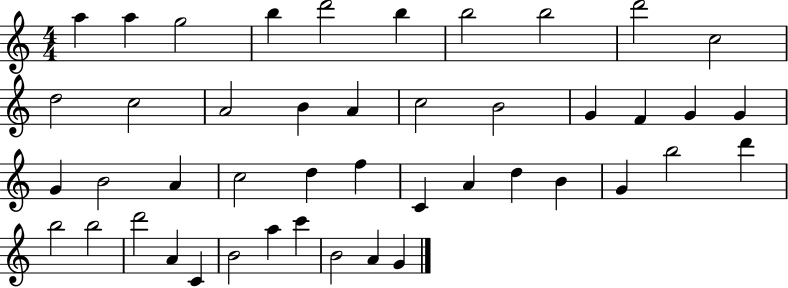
{
  \clef treble
  \numericTimeSignature
  \time 4/4
  \key c \major
  a''4 a''4 g''2 | b''4 d'''2 b''4 | b''2 b''2 | d'''2 c''2 | \break d''2 c''2 | a'2 b'4 a'4 | c''2 b'2 | g'4 f'4 g'4 g'4 | \break g'4 b'2 a'4 | c''2 d''4 f''4 | c'4 a'4 d''4 b'4 | g'4 b''2 d'''4 | \break b''2 b''2 | d'''2 a'4 c'4 | b'2 a''4 c'''4 | b'2 a'4 g'4 | \break \bar "|."
}